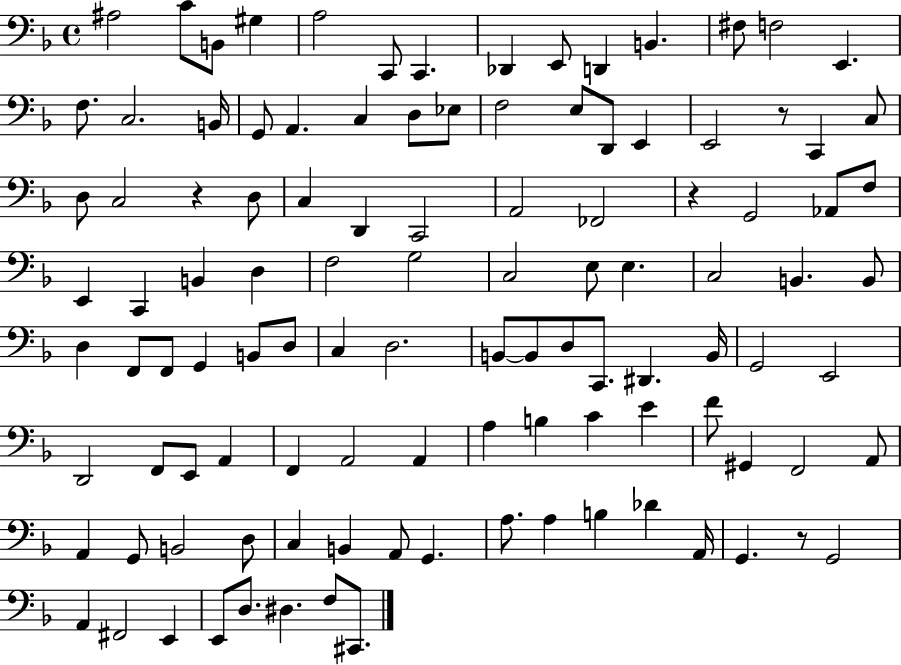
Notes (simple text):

A#3/h C4/e B2/e G#3/q A3/h C2/e C2/q. Db2/q E2/e D2/q B2/q. F#3/e F3/h E2/q. F3/e. C3/h. B2/s G2/e A2/q. C3/q D3/e Eb3/e F3/h E3/e D2/e E2/q E2/h R/e C2/q C3/e D3/e C3/h R/q D3/e C3/q D2/q C2/h A2/h Fb2/h R/q G2/h Ab2/e F3/e E2/q C2/q B2/q D3/q F3/h G3/h C3/h E3/e E3/q. C3/h B2/q. B2/e D3/q F2/e F2/e G2/q B2/e D3/e C3/q D3/h. B2/e B2/e D3/e C2/e. D#2/q. B2/s G2/h E2/h D2/h F2/e E2/e A2/q F2/q A2/h A2/q A3/q B3/q C4/q E4/q F4/e G#2/q F2/h A2/e A2/q G2/e B2/h D3/e C3/q B2/q A2/e G2/q. A3/e. A3/q B3/q Db4/q A2/s G2/q. R/e G2/h A2/q F#2/h E2/q E2/e D3/e. D#3/q. F3/e C#2/e.